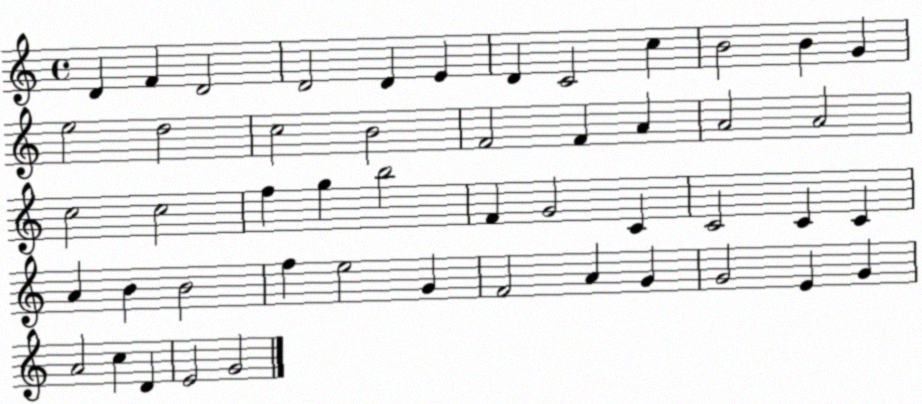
X:1
T:
M:C
L:1/8
K:C
D2 F2 D4 | D4 D2 E2 | D2 C4 c2 | B4 B2 G2 |
e4 d4 | c4 B4 | F4 F2 A2 | A4 A4 |
c4 c4 | f2 g2 b4 | F2 G4 C2 | C4 C2 C2 |
A2 B2 B4 | f2 e4 G2 | F4 A2 G2 | G4 E2 G2 |
A4 c2 D2 | E4 G4 |]